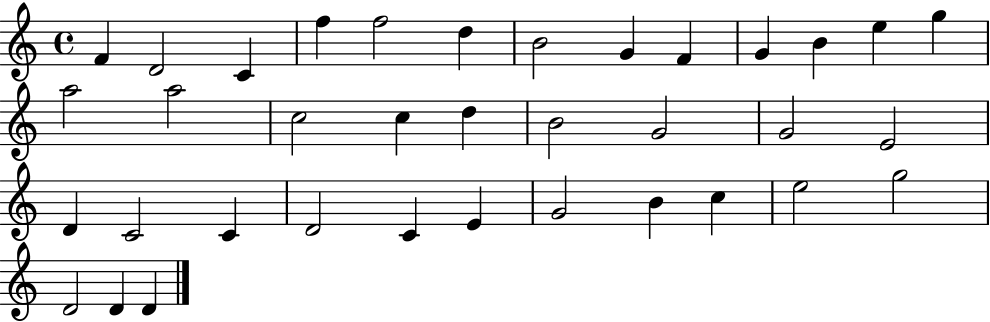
{
  \clef treble
  \time 4/4
  \defaultTimeSignature
  \key c \major
  f'4 d'2 c'4 | f''4 f''2 d''4 | b'2 g'4 f'4 | g'4 b'4 e''4 g''4 | \break a''2 a''2 | c''2 c''4 d''4 | b'2 g'2 | g'2 e'2 | \break d'4 c'2 c'4 | d'2 c'4 e'4 | g'2 b'4 c''4 | e''2 g''2 | \break d'2 d'4 d'4 | \bar "|."
}